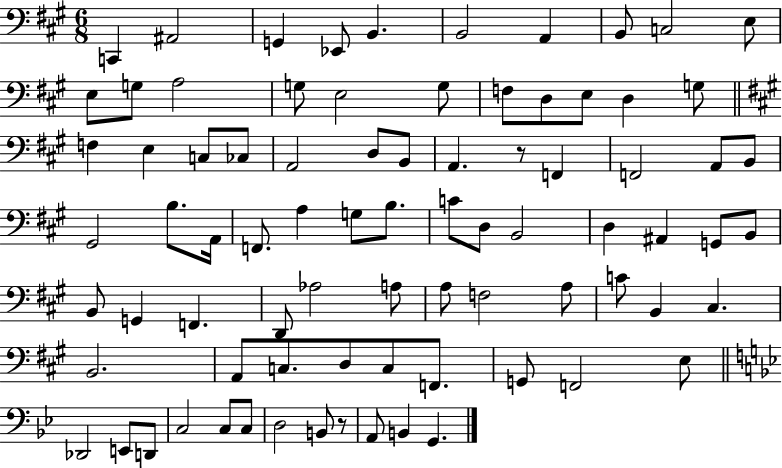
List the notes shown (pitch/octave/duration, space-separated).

C2/q A#2/h G2/q Eb2/e B2/q. B2/h A2/q B2/e C3/h E3/e E3/e G3/e A3/h G3/e E3/h G3/e F3/e D3/e E3/e D3/q G3/e F3/q E3/q C3/e Cb3/e A2/h D3/e B2/e A2/q. R/e F2/q F2/h A2/e B2/e G#2/h B3/e. A2/s F2/e. A3/q G3/e B3/e. C4/e D3/e B2/h D3/q A#2/q G2/e B2/e B2/e G2/q F2/q. D2/e Ab3/h A3/e A3/e F3/h A3/e C4/e B2/q C#3/q. B2/h. A2/e C3/e. D3/e C3/e F2/e. G2/e F2/h E3/e Db2/h E2/e D2/e C3/h C3/e C3/e D3/h B2/e R/e A2/e B2/q G2/q.